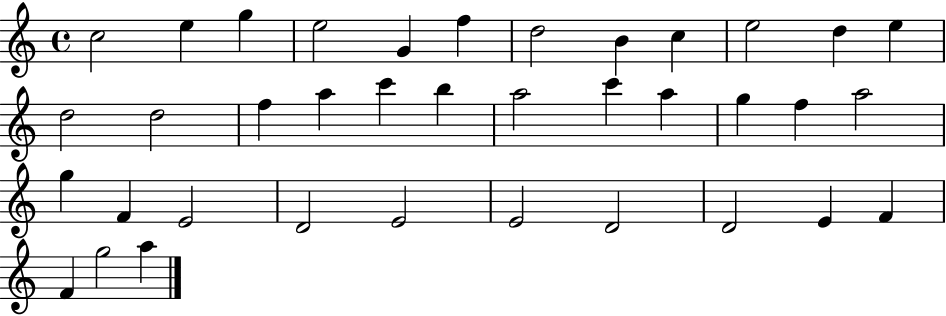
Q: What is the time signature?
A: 4/4